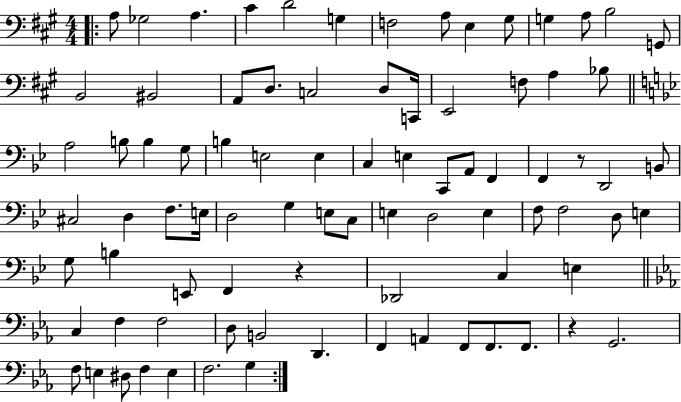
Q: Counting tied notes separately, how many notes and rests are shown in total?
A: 84